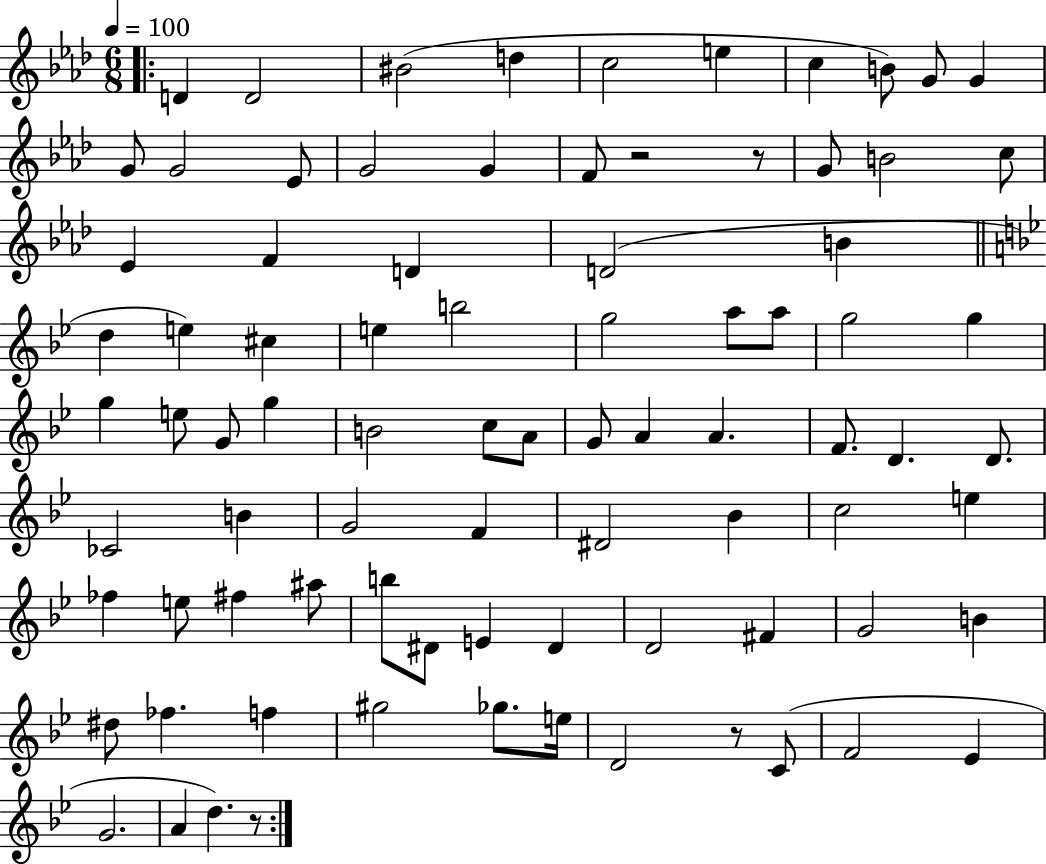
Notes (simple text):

D4/q D4/h B#4/h D5/q C5/h E5/q C5/q B4/e G4/e G4/q G4/e G4/h Eb4/e G4/h G4/q F4/e R/h R/e G4/e B4/h C5/e Eb4/q F4/q D4/q D4/h B4/q D5/q E5/q C#5/q E5/q B5/h G5/h A5/e A5/e G5/h G5/q G5/q E5/e G4/e G5/q B4/h C5/e A4/e G4/e A4/q A4/q. F4/e. D4/q. D4/e. Cb4/h B4/q G4/h F4/q D#4/h Bb4/q C5/h E5/q Fb5/q E5/e F#5/q A#5/e B5/e D#4/e E4/q D#4/q D4/h F#4/q G4/h B4/q D#5/e Fb5/q. F5/q G#5/h Gb5/e. E5/s D4/h R/e C4/e F4/h Eb4/q G4/h. A4/q D5/q. R/e